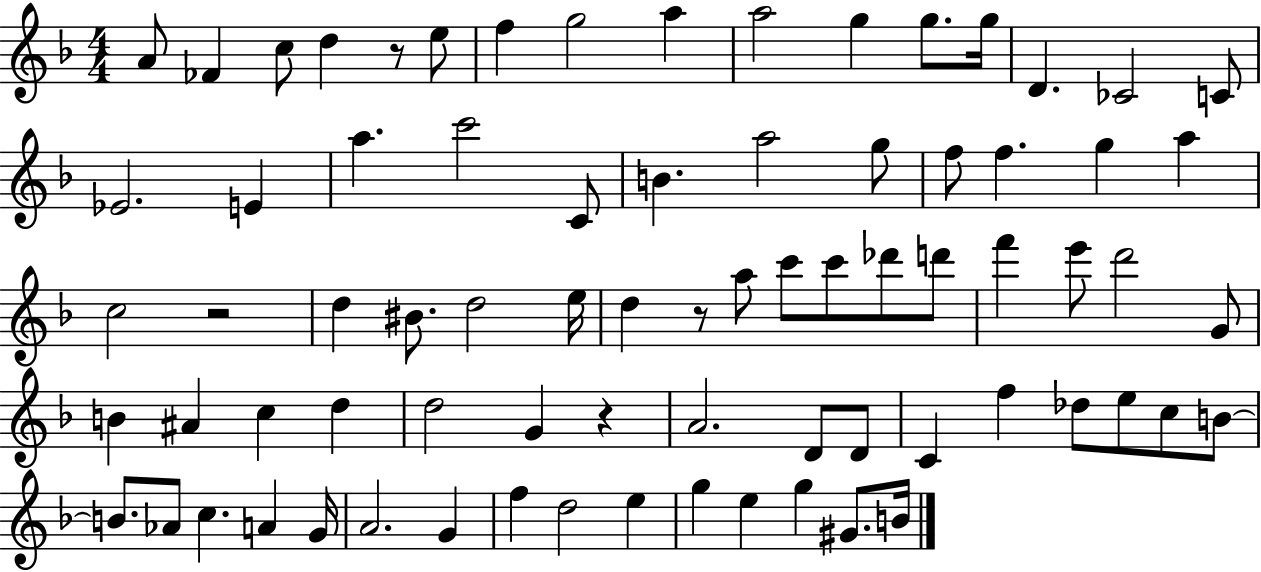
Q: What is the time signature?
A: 4/4